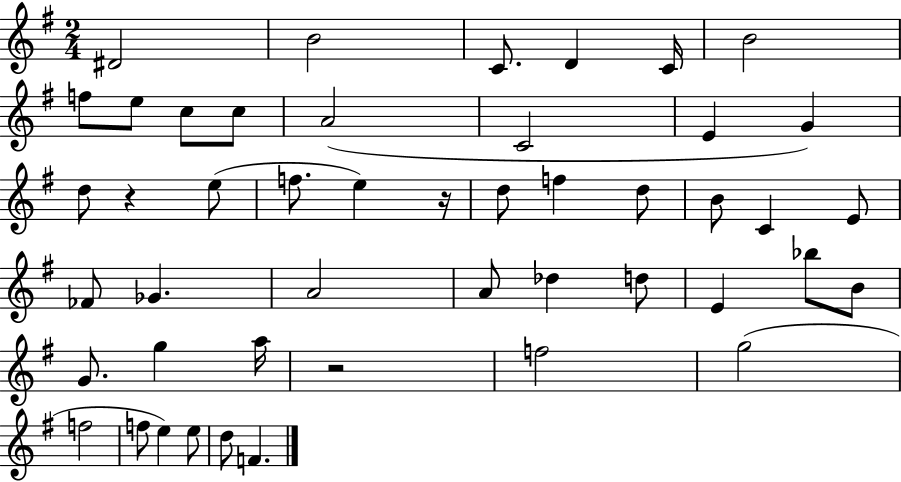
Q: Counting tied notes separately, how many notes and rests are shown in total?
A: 47